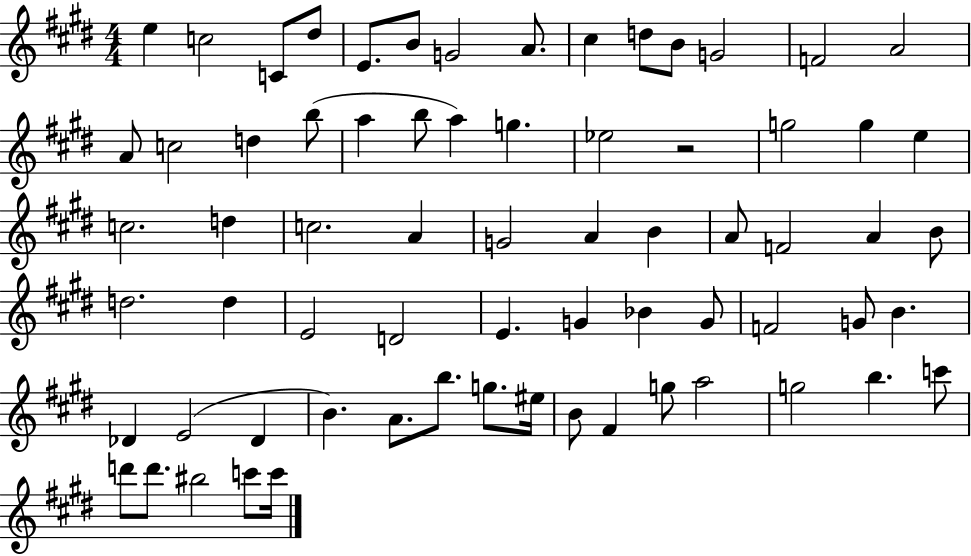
E5/q C5/h C4/e D#5/e E4/e. B4/e G4/h A4/e. C#5/q D5/e B4/e G4/h F4/h A4/h A4/e C5/h D5/q B5/e A5/q B5/e A5/q G5/q. Eb5/h R/h G5/h G5/q E5/q C5/h. D5/q C5/h. A4/q G4/h A4/q B4/q A4/e F4/h A4/q B4/e D5/h. D5/q E4/h D4/h E4/q. G4/q Bb4/q G4/e F4/h G4/e B4/q. Db4/q E4/h Db4/q B4/q. A4/e. B5/e. G5/e. E#5/s B4/e F#4/q G5/e A5/h G5/h B5/q. C6/e D6/e D6/e. B#5/h C6/e C6/s